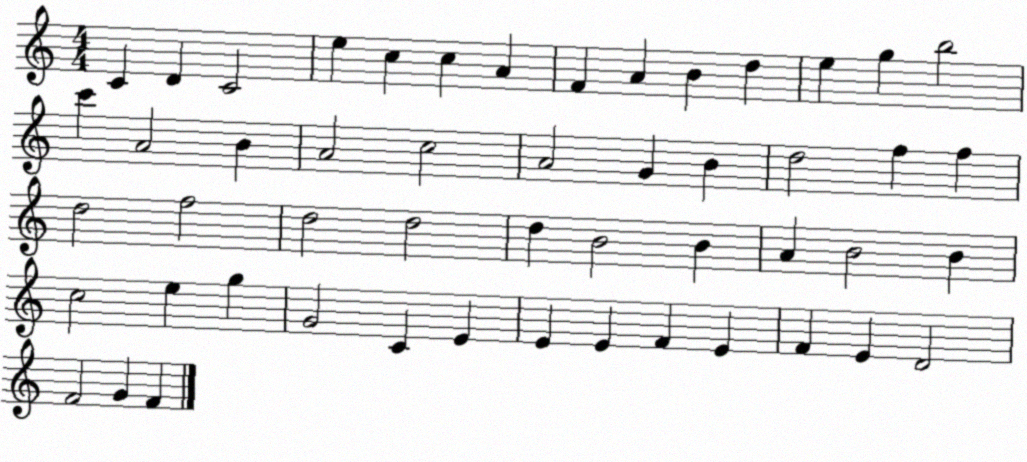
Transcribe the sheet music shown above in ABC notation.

X:1
T:
M:4/4
L:1/8
K:C
C2 D2 C4 | e2 c2 c2 A2 | F2 A2 B2 d2 | e2 g2 b4 |
c'2 A4 B2 | A4 c4 | A4 G2 B2 | d4 f2 f2 |
d4 f4 | d4 d4 | d2 B4 B2 | A2 B4 B2 |
c4 e2 g2 | G4 C2 E2 | E2 E2 F2 E2 | F2 E2 D4 |
F4 G2 F2 |]